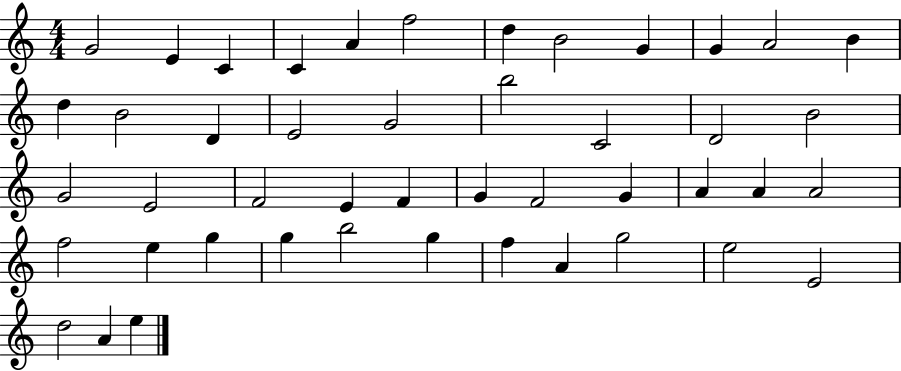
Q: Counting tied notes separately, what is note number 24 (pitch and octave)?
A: F4